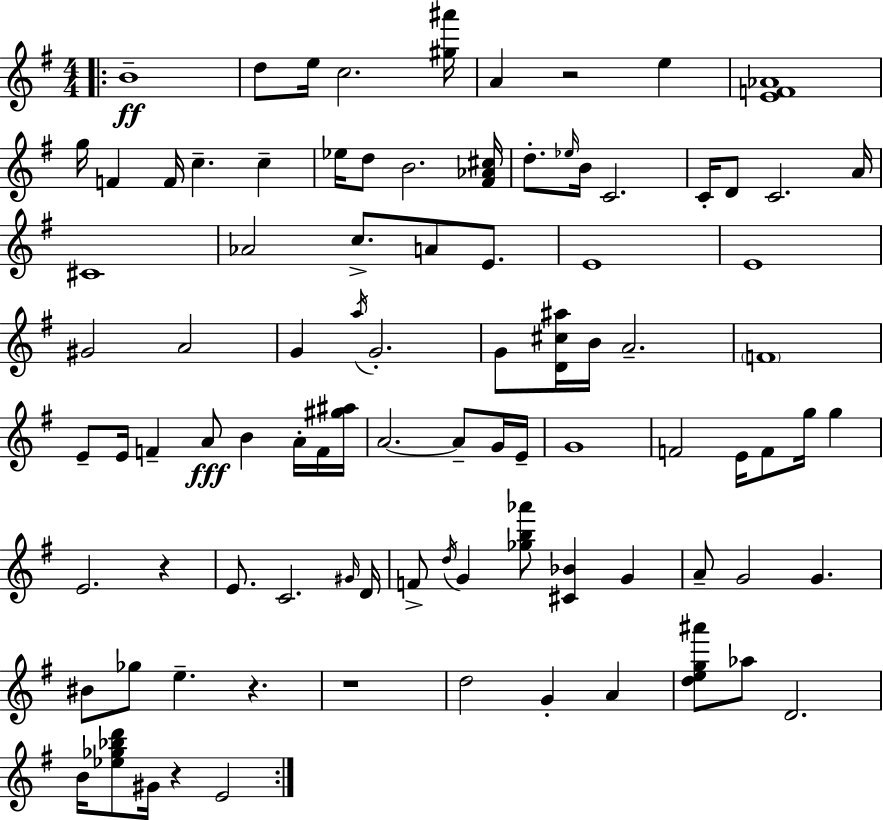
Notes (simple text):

B4/w D5/e E5/s C5/h. [G#5,A#6]/s A4/q R/h E5/q [E4,F4,Ab4]/w G5/s F4/q F4/s C5/q. C5/q Eb5/s D5/e B4/h. [F#4,Ab4,C#5]/s D5/e. {Eb5/s} B4/s C4/h. C4/s D4/e C4/h. A4/s C#4/w Ab4/h C5/e. A4/e E4/e. E4/w E4/w G#4/h A4/h G4/q {A5/s} G4/h. G4/e [D4,C#5,A#5]/s B4/s A4/h. F4/w E4/e E4/s F4/q A4/e B4/q A4/s F4/s [G#5,A#5]/s A4/h. A4/e G4/s E4/s G4/w F4/h E4/s F4/e G5/s G5/q E4/h. R/q E4/e. C4/h. {G#4/s} D4/s F4/e {D5/s} G4/q [Gb5,B5,Ab6]/e [C#4,Bb4]/q G4/q A4/e G4/h G4/q. B#4/e Gb5/e E5/q. R/q. R/w D5/h G4/q A4/q [D5,E5,G5,A#6]/e Ab5/e D4/h. B4/s [Eb5,Gb5,Bb5,D6]/e G#4/s R/q E4/h